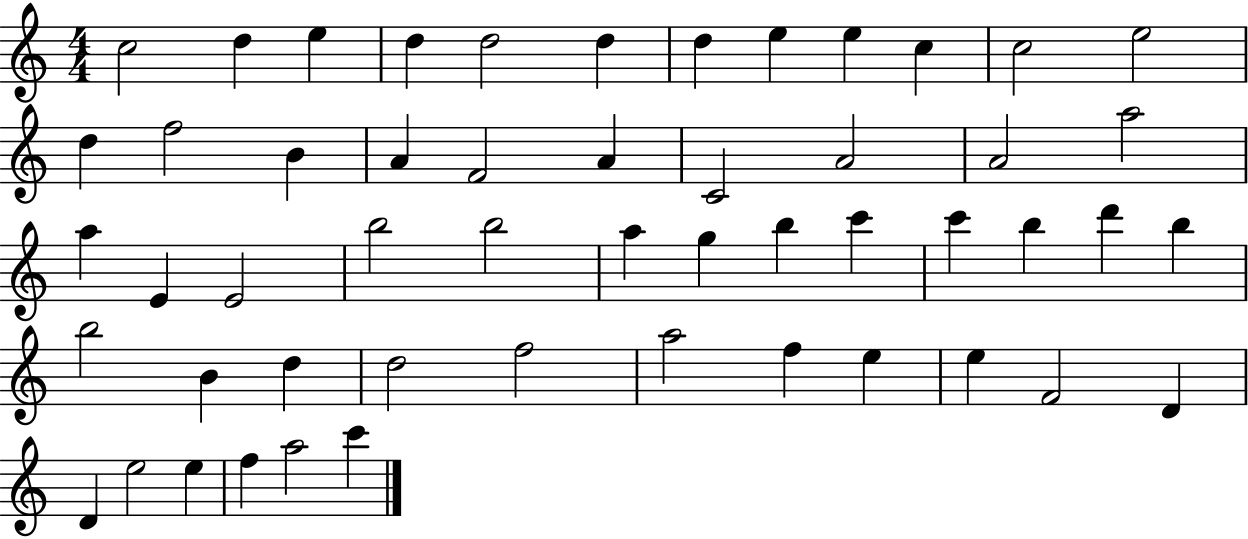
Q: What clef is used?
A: treble